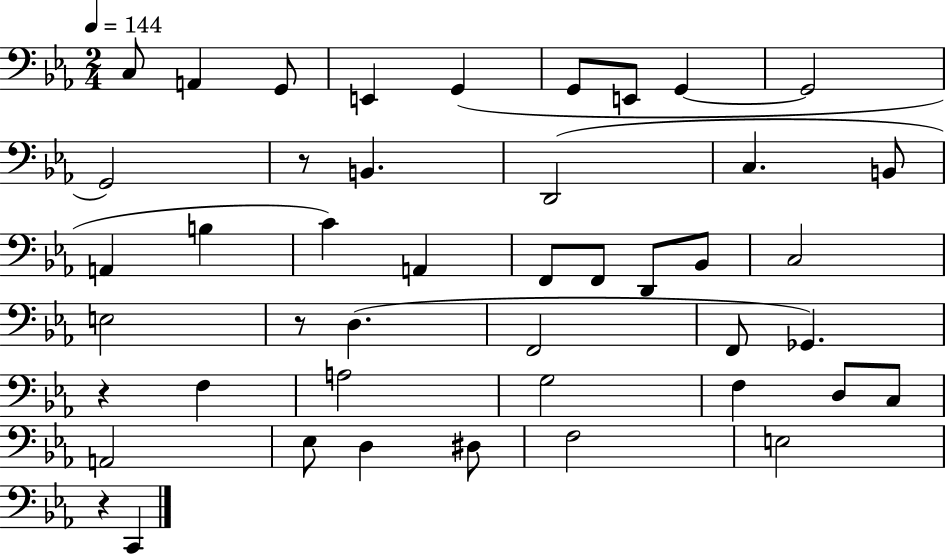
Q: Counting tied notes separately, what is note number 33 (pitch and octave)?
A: D3